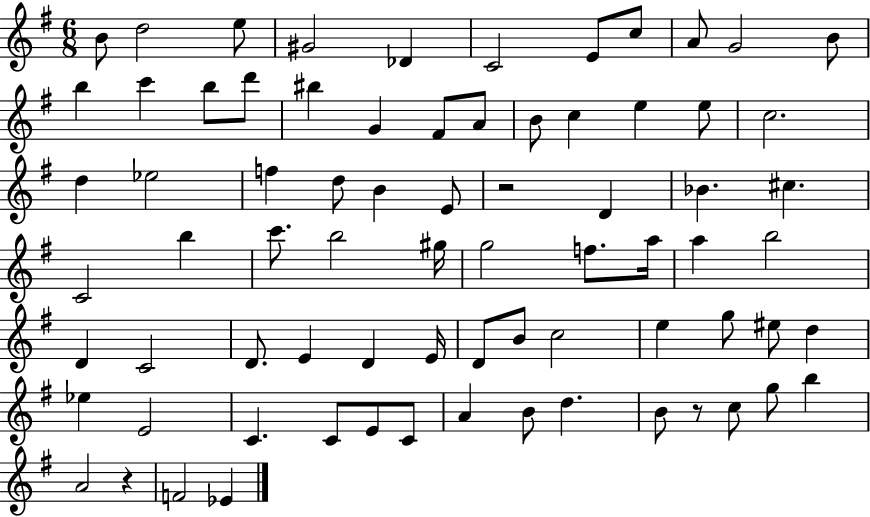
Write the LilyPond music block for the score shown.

{
  \clef treble
  \numericTimeSignature
  \time 6/8
  \key g \major
  b'8 d''2 e''8 | gis'2 des'4 | c'2 e'8 c''8 | a'8 g'2 b'8 | \break b''4 c'''4 b''8 d'''8 | bis''4 g'4 fis'8 a'8 | b'8 c''4 e''4 e''8 | c''2. | \break d''4 ees''2 | f''4 d''8 b'4 e'8 | r2 d'4 | bes'4. cis''4. | \break c'2 b''4 | c'''8. b''2 gis''16 | g''2 f''8. a''16 | a''4 b''2 | \break d'4 c'2 | d'8. e'4 d'4 e'16 | d'8 b'8 c''2 | e''4 g''8 eis''8 d''4 | \break ees''4 e'2 | c'4. c'8 e'8 c'8 | a'4 b'8 d''4. | b'8 r8 c''8 g''8 b''4 | \break a'2 r4 | f'2 ees'4 | \bar "|."
}